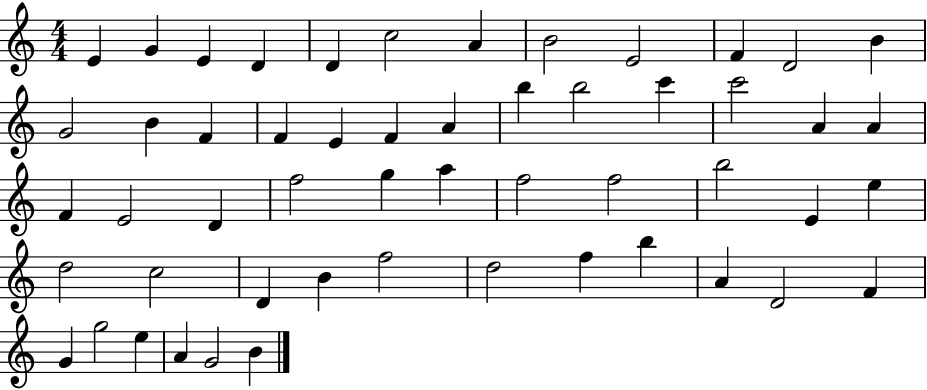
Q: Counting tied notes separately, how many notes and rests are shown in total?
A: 53